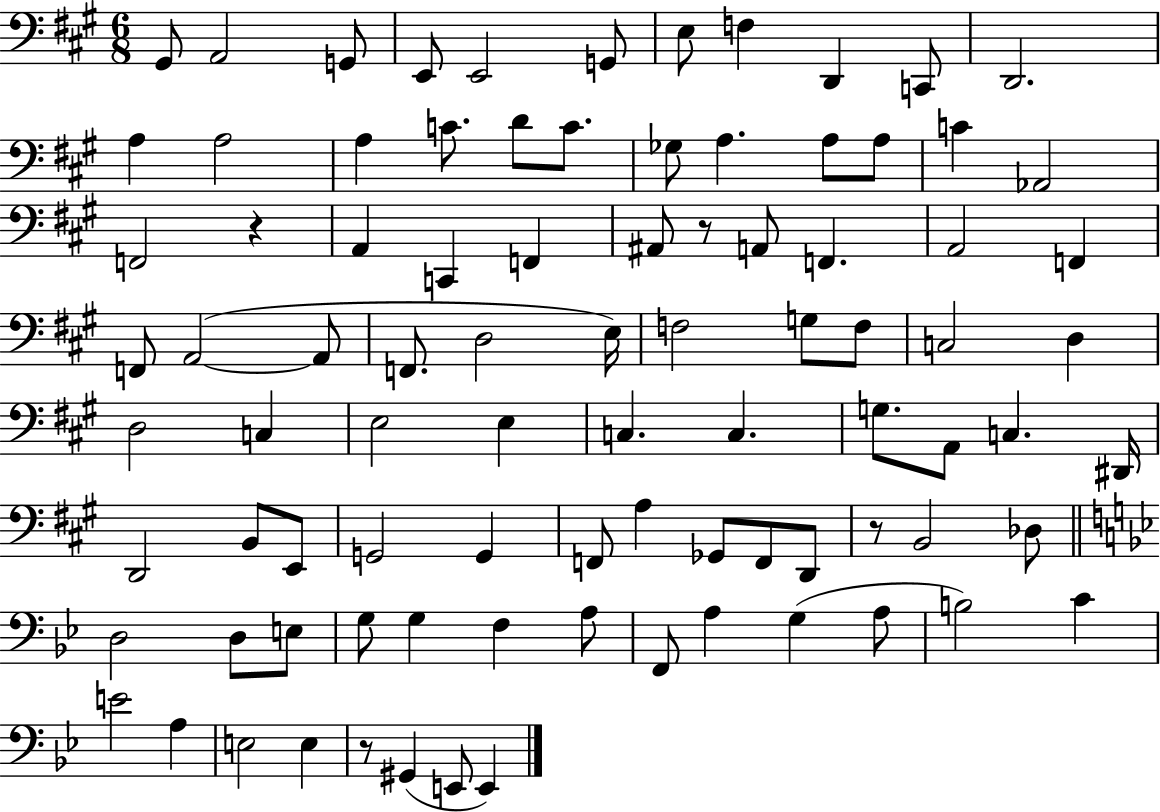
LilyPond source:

{
  \clef bass
  \numericTimeSignature
  \time 6/8
  \key a \major
  gis,8 a,2 g,8 | e,8 e,2 g,8 | e8 f4 d,4 c,8 | d,2. | \break a4 a2 | a4 c'8. d'8 c'8. | ges8 a4. a8 a8 | c'4 aes,2 | \break f,2 r4 | a,4 c,4 f,4 | ais,8 r8 a,8 f,4. | a,2 f,4 | \break f,8 a,2~( a,8 | f,8. d2 e16) | f2 g8 f8 | c2 d4 | \break d2 c4 | e2 e4 | c4. c4. | g8. a,8 c4. dis,16 | \break d,2 b,8 e,8 | g,2 g,4 | f,8 a4 ges,8 f,8 d,8 | r8 b,2 des8 | \break \bar "||" \break \key g \minor d2 d8 e8 | g8 g4 f4 a8 | f,8 a4 g4( a8 | b2) c'4 | \break e'2 a4 | e2 e4 | r8 gis,4( e,8 e,4) | \bar "|."
}